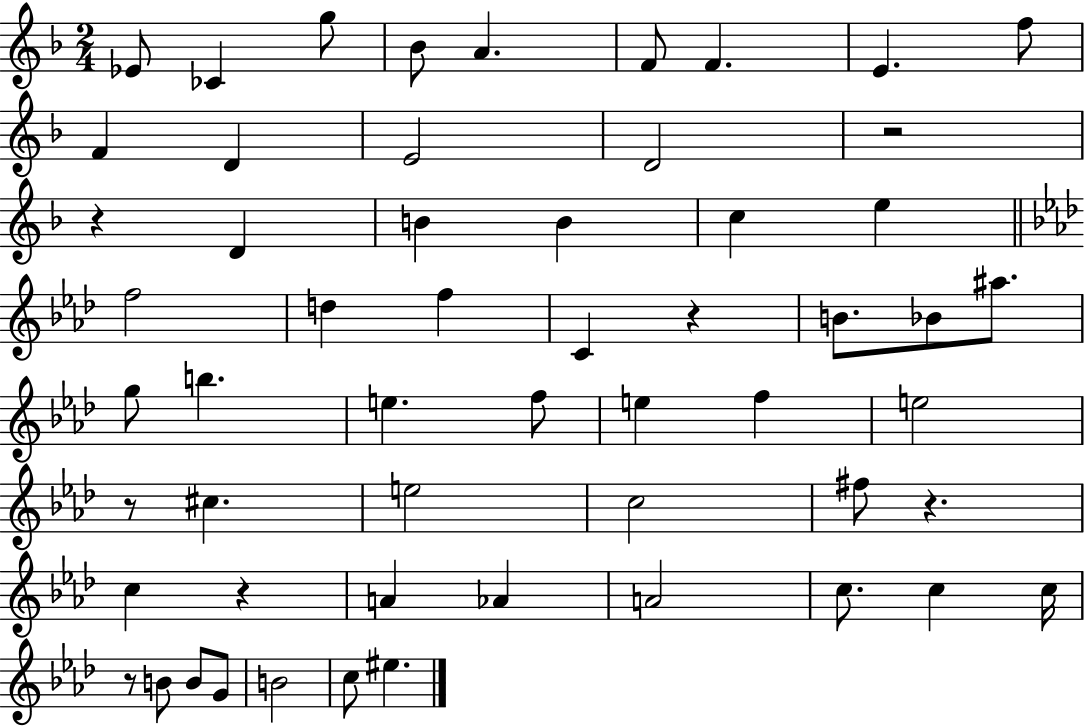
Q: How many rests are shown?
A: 7